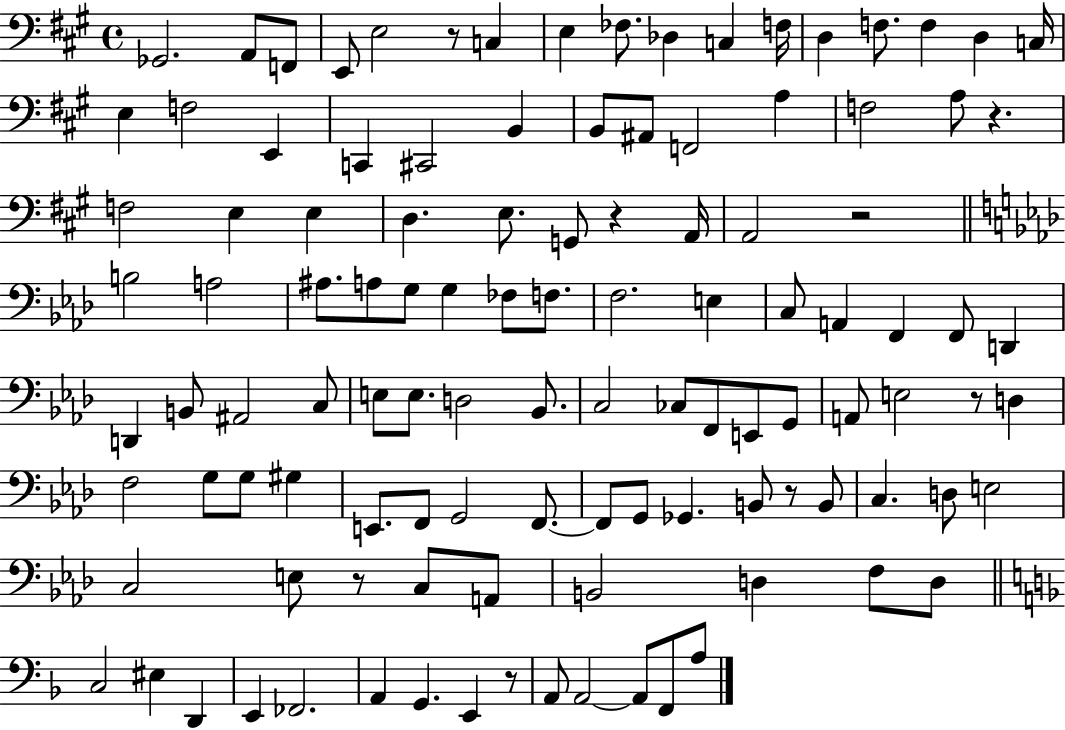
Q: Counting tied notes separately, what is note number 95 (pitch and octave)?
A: E2